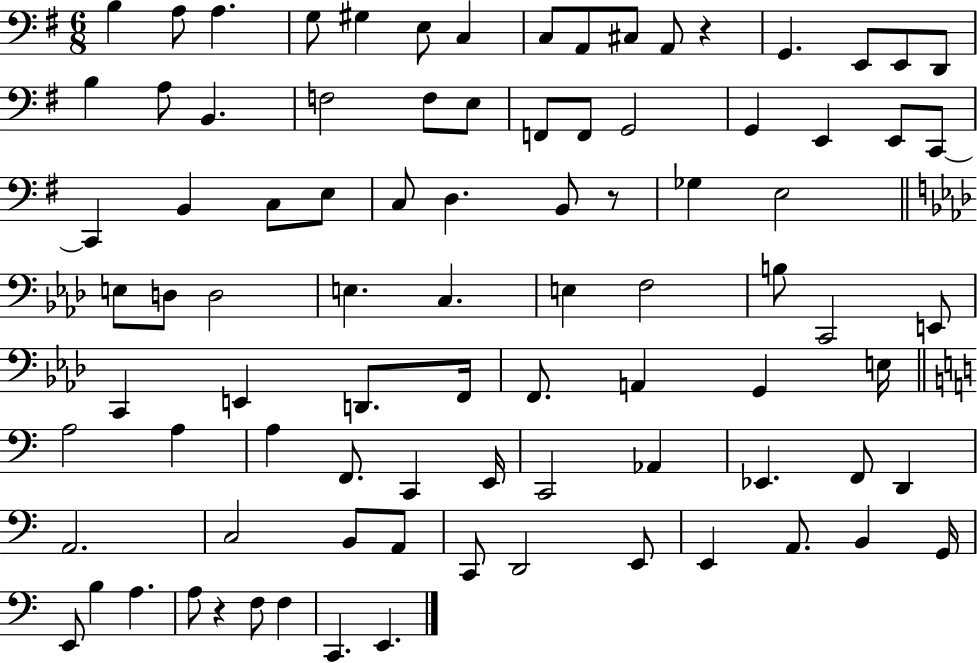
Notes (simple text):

B3/q A3/e A3/q. G3/e G#3/q E3/e C3/q C3/e A2/e C#3/e A2/e R/q G2/q. E2/e E2/e D2/e B3/q A3/e B2/q. F3/h F3/e E3/e F2/e F2/e G2/h G2/q E2/q E2/e C2/e C2/q B2/q C3/e E3/e C3/e D3/q. B2/e R/e Gb3/q E3/h E3/e D3/e D3/h E3/q. C3/q. E3/q F3/h B3/e C2/h E2/e C2/q E2/q D2/e. F2/s F2/e. A2/q G2/q E3/s A3/h A3/q A3/q F2/e. C2/q E2/s C2/h Ab2/q Eb2/q. F2/e D2/q A2/h. C3/h B2/e A2/e C2/e D2/h E2/e E2/q A2/e. B2/q G2/s E2/e B3/q A3/q. A3/e R/q F3/e F3/q C2/q. E2/q.